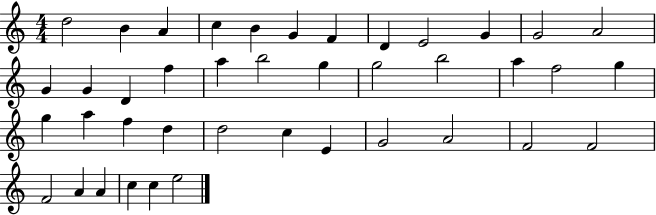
X:1
T:
M:4/4
L:1/8
K:C
d4 B2 A2 | c2 B2 G2 F2 | D2 E4 G2 | G4 A4 |
G2 G2 D2 f2 | a2 b4 g2 | g4 b4 | a2 f4 g2 |
g2 a2 f2 d2 | d4 c2 E2 | G4 A4 | F4 F4 |
F4 A2 A2 | c2 c2 e4 |]